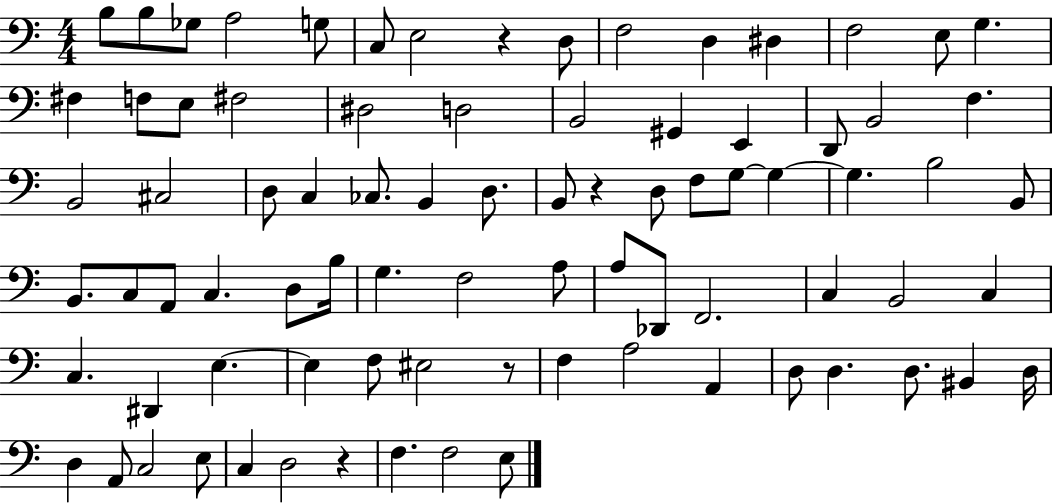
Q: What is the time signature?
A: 4/4